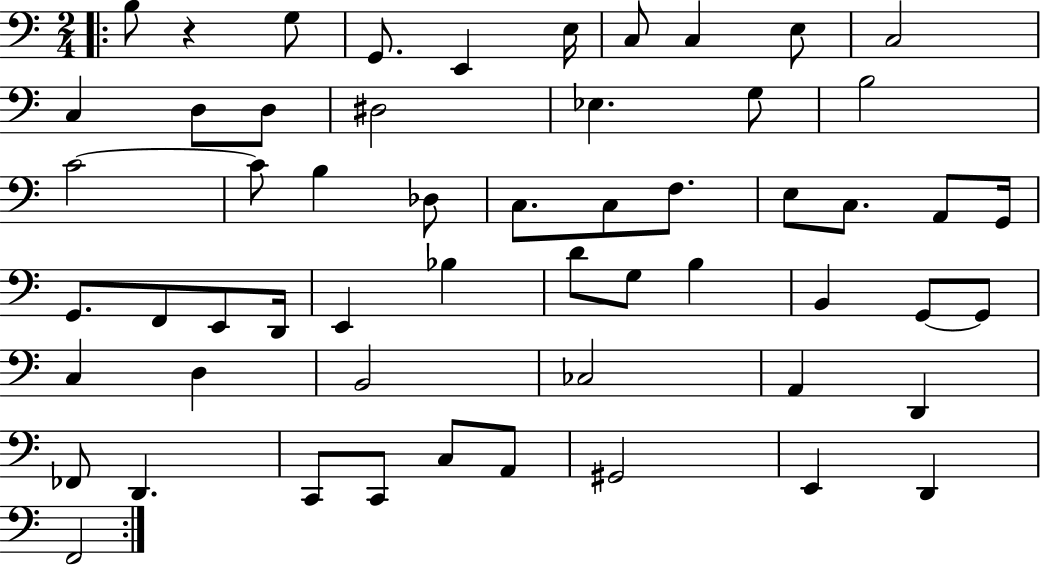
X:1
T:
M:2/4
L:1/8
K:C clef=bass
|: B, z2 G, | G,,3/2 E,,2 E,/2 | C, C,2 E, | C,4 |
C,2 D, D, | ^D,4 | _E,3 G, | B,4 |
C4- | C B,2 _D, | C,3/2 C, F,3/2 | E, C,3/2 A,, G,,/2 |
G,,3/2 F,, E,, D,,/2 | E,,2 _B,2 | D G, B,2 | B,,2 G,,- G,, |
C,2 D,2 | B,,4 | _C,4 | A,,2 D,,2 |
_F,, D,,3 | C,, C,, C, A,, | ^G,,4 | E,,2 D,,2 |
F,,4 :|